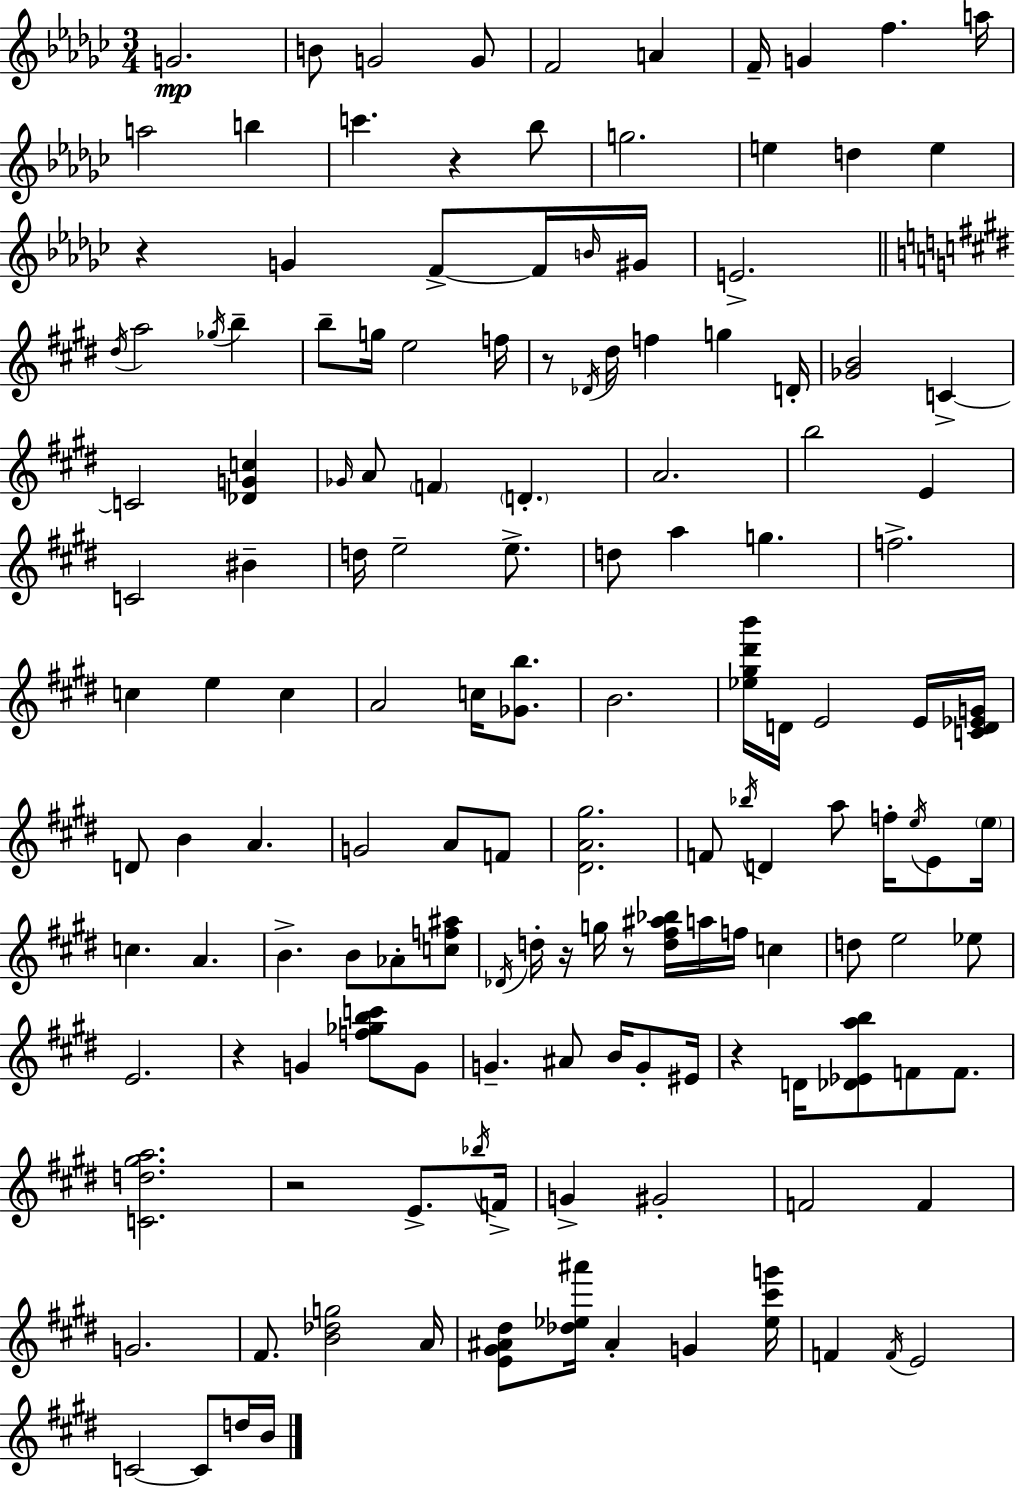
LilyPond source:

{
  \clef treble
  \numericTimeSignature
  \time 3/4
  \key ees \minor
  g'2.\mp | b'8 g'2 g'8 | f'2 a'4 | f'16-- g'4 f''4. a''16 | \break a''2 b''4 | c'''4. r4 bes''8 | g''2. | e''4 d''4 e''4 | \break r4 g'4 f'8->~ f'16 \grace { b'16 } gis'16 | e'2.-> | \bar "||" \break \key e \major \acciaccatura { dis''16 } a''2 \acciaccatura { ges''16 } b''4-- | b''8-- g''16 e''2 f''16 | r8 \acciaccatura { des'16 } dis''16 f''4 g''4 d'16-. | <ges' b'>2 c'4->~ | \break c'2 <des' g' c''>4 | \grace { ges'16 } a'8 \parenthesize f'4 \parenthesize d'4.-. | a'2. | b''2 e'4 | \break c'2 bis'4-- | d''16 e''2-- e''8.-> | d''8 a''4 g''4. | f''2.-> | \break c''4 e''4 c''4 | a'2 c''16 <ges' b''>8. | b'2. | <ees'' gis'' dis''' b'''>16 d'16 e'2 e'16 <c' d' ees' g'>16 | \break d'8 b'4 a'4. | g'2 a'8 f'8 | <dis' a' gis''>2. | f'8 \acciaccatura { bes''16 } d'4 a''8 f''16-. \acciaccatura { e''16 } e'8 \parenthesize e''16 | \break c''4. a'4. | b'4.-> b'8 aes'8-. <c'' f'' ais''>8 | \acciaccatura { des'16 } d''16-. r16 g''16 r8 <d'' fis'' ais'' bes''>16 a''16 f''16 c''4 | d''8 e''2 ees''8 | \break e'2. | r4 g'4 <f'' ges'' b'' c'''>8 g'8 | g'4.-- ais'8 b'16 g'8-. eis'16 | r4 d'16 <des' ees' a'' b''>8 f'8 f'8. | \break <c' d'' gis'' a''>2. | r2 e'8.-> \acciaccatura { bes''16 } f'16-> | g'4-> gis'2-. | f'2 f'4 | \break g'2. | fis'8. <b' des'' g''>2 a'16 | <e' gis' ais' dis''>8 <des'' ees'' ais'''>16 ais'4-. g'4 <ees'' cis''' g'''>16 | f'4 \acciaccatura { f'16 } e'2 | \break c'2~ c'8 d''16 b'16 | \bar "|."
}